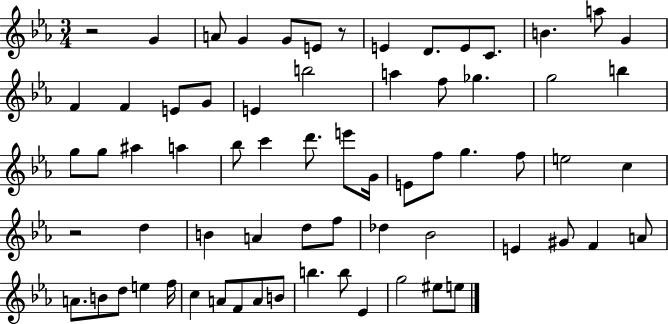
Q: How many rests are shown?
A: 3